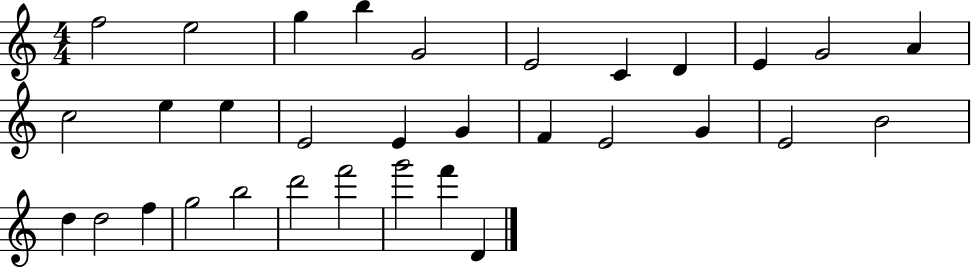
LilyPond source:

{
  \clef treble
  \numericTimeSignature
  \time 4/4
  \key c \major
  f''2 e''2 | g''4 b''4 g'2 | e'2 c'4 d'4 | e'4 g'2 a'4 | \break c''2 e''4 e''4 | e'2 e'4 g'4 | f'4 e'2 g'4 | e'2 b'2 | \break d''4 d''2 f''4 | g''2 b''2 | d'''2 f'''2 | g'''2 f'''4 d'4 | \break \bar "|."
}